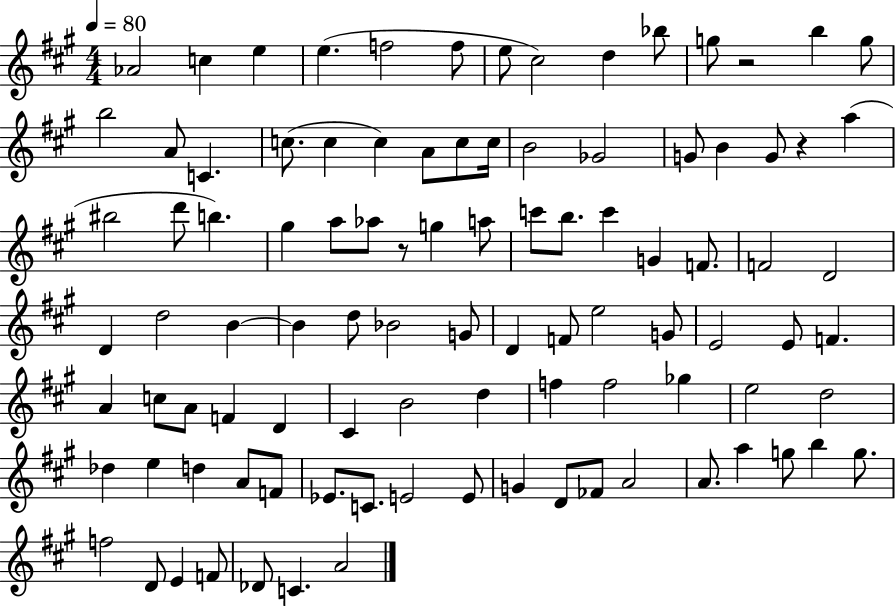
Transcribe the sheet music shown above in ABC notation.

X:1
T:
M:4/4
L:1/8
Q:1/4=80
K:A
_A4 =c2 e2 | (e3 =f4 =f | e c4) d2 _b | =g z4 b2 =g |
b4 A =C3 | (=c3/2 =c2 =c2) A =c =c/2 | B4 _G4 | =G B2 =G z2 (a2 |
^b4 d' =b3) | g2 a _a z =g2 =a | =c' b3/2 =c'2 =G2 =F3/2 | =F4 D4 |
D2 d4 B2- | B2 d _B4 =G | D2 =F e4 =G | E4 E =F3 |
A2 =c A =F2 D2 | C2 B4 d2 | =f2 =f4 _g2 | e4 d4 |
_d2 e2 =d2 A =F | _E3/2 =C3/2 =E4 =E | =G2 D _F A4 | A3/2 a2 =g b2 =g3/2 |
=f4 D E2 =F | _D =C3 A4 |]